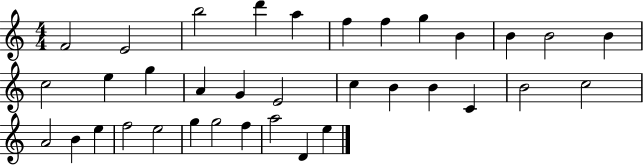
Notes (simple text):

F4/h E4/h B5/h D6/q A5/q F5/q F5/q G5/q B4/q B4/q B4/h B4/q C5/h E5/q G5/q A4/q G4/q E4/h C5/q B4/q B4/q C4/q B4/h C5/h A4/h B4/q E5/q F5/h E5/h G5/q G5/h F5/q A5/h D4/q E5/q